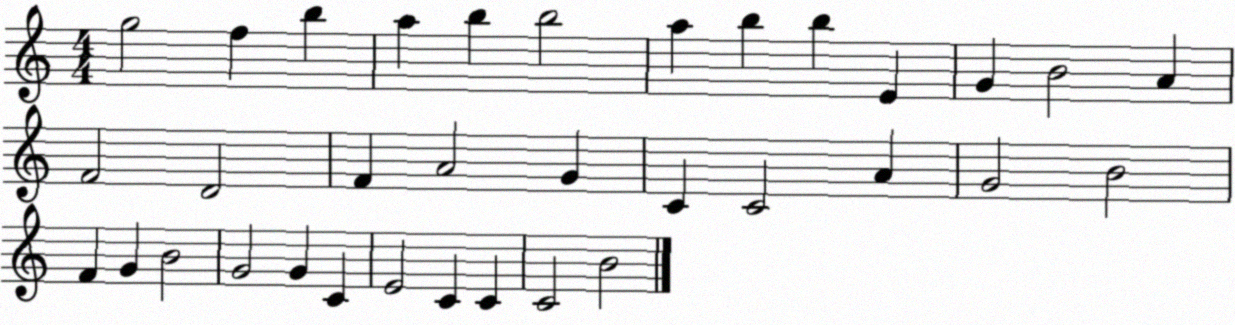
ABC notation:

X:1
T:
M:4/4
L:1/8
K:C
g4 f2 b2 | a2 b2 b4 | a2 b2 b2 E2 | G2 B4 A2 |
F4 D4 | F2 A4 G2 | C2 C4 A2 | G4 B4 |
F2 G2 B4 | G4 G2 C2 | E4 C2 C2 | C4 B4 |]